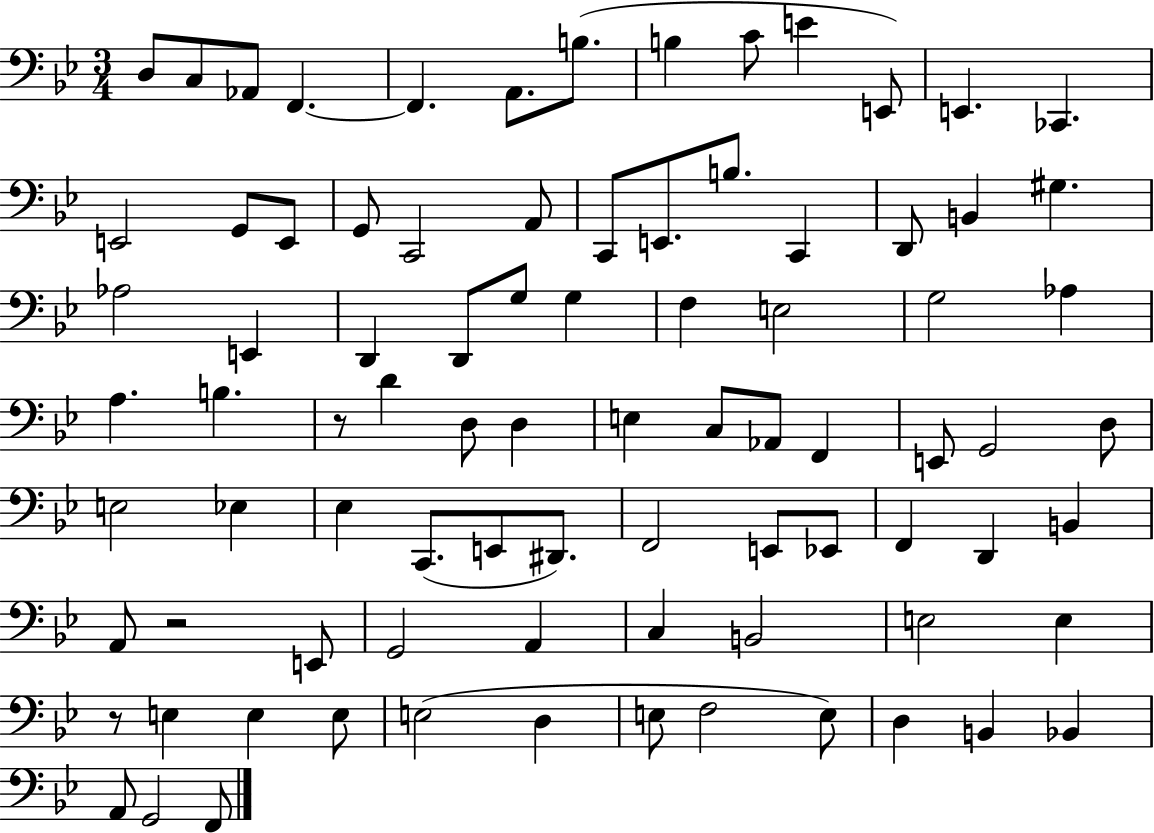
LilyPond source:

{
  \clef bass
  \numericTimeSignature
  \time 3/4
  \key bes \major
  d8 c8 aes,8 f,4.~ | f,4. a,8. b8.( | b4 c'8 e'4 e,8) | e,4. ces,4. | \break e,2 g,8 e,8 | g,8 c,2 a,8 | c,8 e,8. b8. c,4 | d,8 b,4 gis4. | \break aes2 e,4 | d,4 d,8 g8 g4 | f4 e2 | g2 aes4 | \break a4. b4. | r8 d'4 d8 d4 | e4 c8 aes,8 f,4 | e,8 g,2 d8 | \break e2 ees4 | ees4 c,8.( e,8 dis,8.) | f,2 e,8 ees,8 | f,4 d,4 b,4 | \break a,8 r2 e,8 | g,2 a,4 | c4 b,2 | e2 e4 | \break r8 e4 e4 e8 | e2( d4 | e8 f2 e8) | d4 b,4 bes,4 | \break a,8 g,2 f,8 | \bar "|."
}